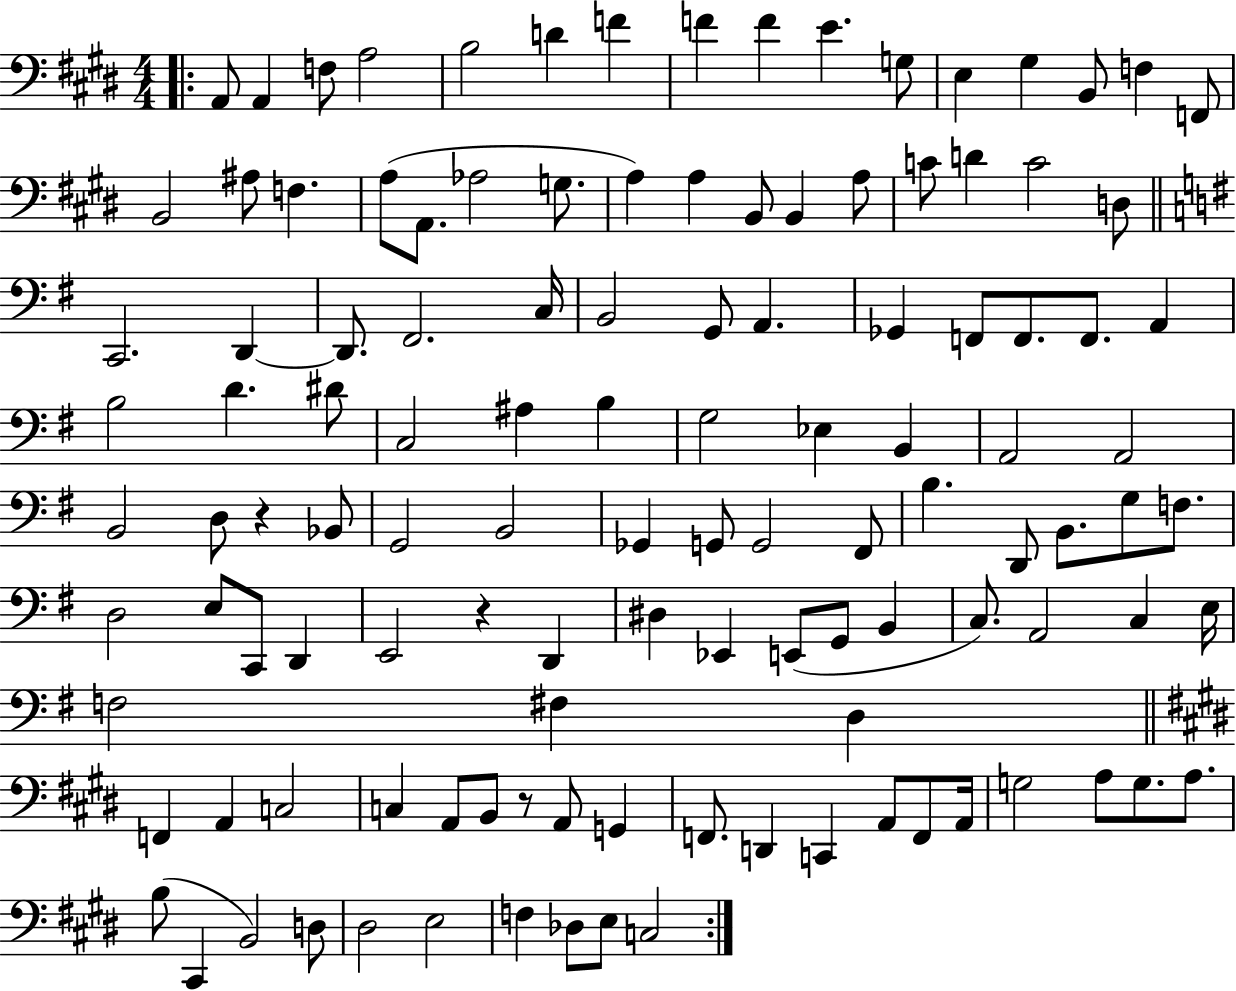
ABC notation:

X:1
T:
M:4/4
L:1/8
K:E clef=bass
|: A,, A,,2 =F, A,4 | B,4 =D2 =F2 | =F2 =F2 E3 =G, | E,2 G,2 B,, =F,2 =F,, |
B,,4 ^A, =F,3 | (A, A,,3/2 _A,4 =G,3/2 | A,2) A,2 B,, B,,2 A, | =C =D2 =C4 =D, ||
K:Em clef=bass
C,,6 D,,2- | D,,3/2 F,,6 C,/2 | B,,4 G,, A,,3 | _G,,2 =F,, =F,,3/2 =F,,3/2 A,,2 |
B,4 D3 ^D | C,4 ^A,2 B,2 | G,4 _E,2 B,,2 | A,,4 A,,4 |
B,,4 D, z2 _B,, | G,,4 B,,4 | _G,,2 =G,, =G,,4 F,, | B,3 D,, B,,3/2 G, =F,3/2 |
D,4 E, C,, D,,2 | E,,4 z2 D,,2 | ^D,2 _E,,2 (=E,, G,, B,,2 | C,3/2) A,,4 C,2 E,/2 |
=F,4 ^F,2 D,2 ||
K:E clef=bass
=F,,2 A,,2 =C,4 | =C,2 A,, B,, z A,, =G,,2 | =F,,3/2 =D,,2 =C,,2 A,, =F,, A,,/2 | =G,4 A, =G,3/2 A,3/2 |
(B, C,,2 B,,4) =D, | D,4 E,4 | =F,2 _D, E, =C,4 :|